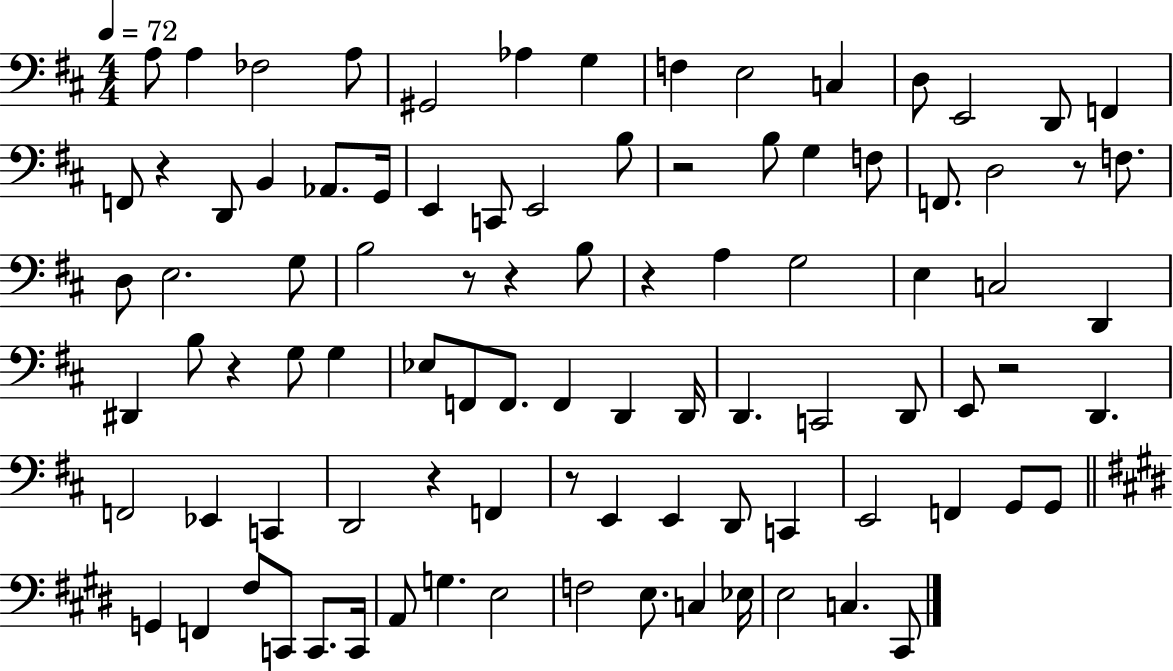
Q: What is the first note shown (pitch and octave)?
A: A3